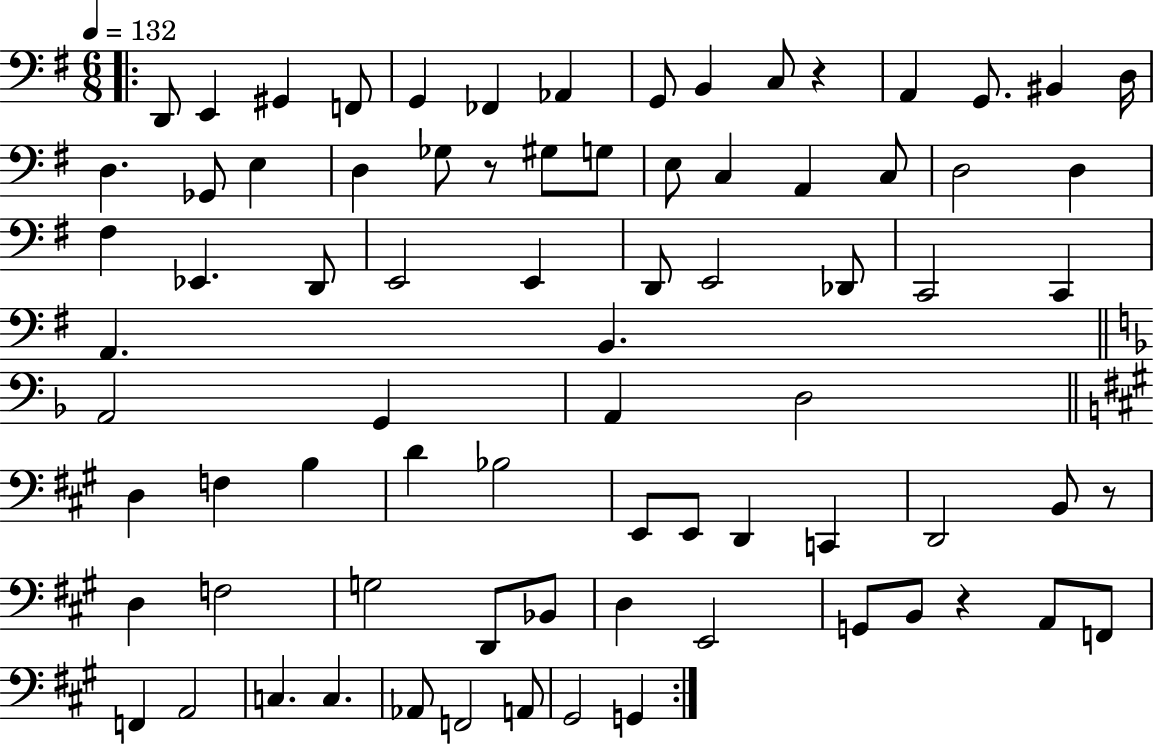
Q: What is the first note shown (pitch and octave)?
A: D2